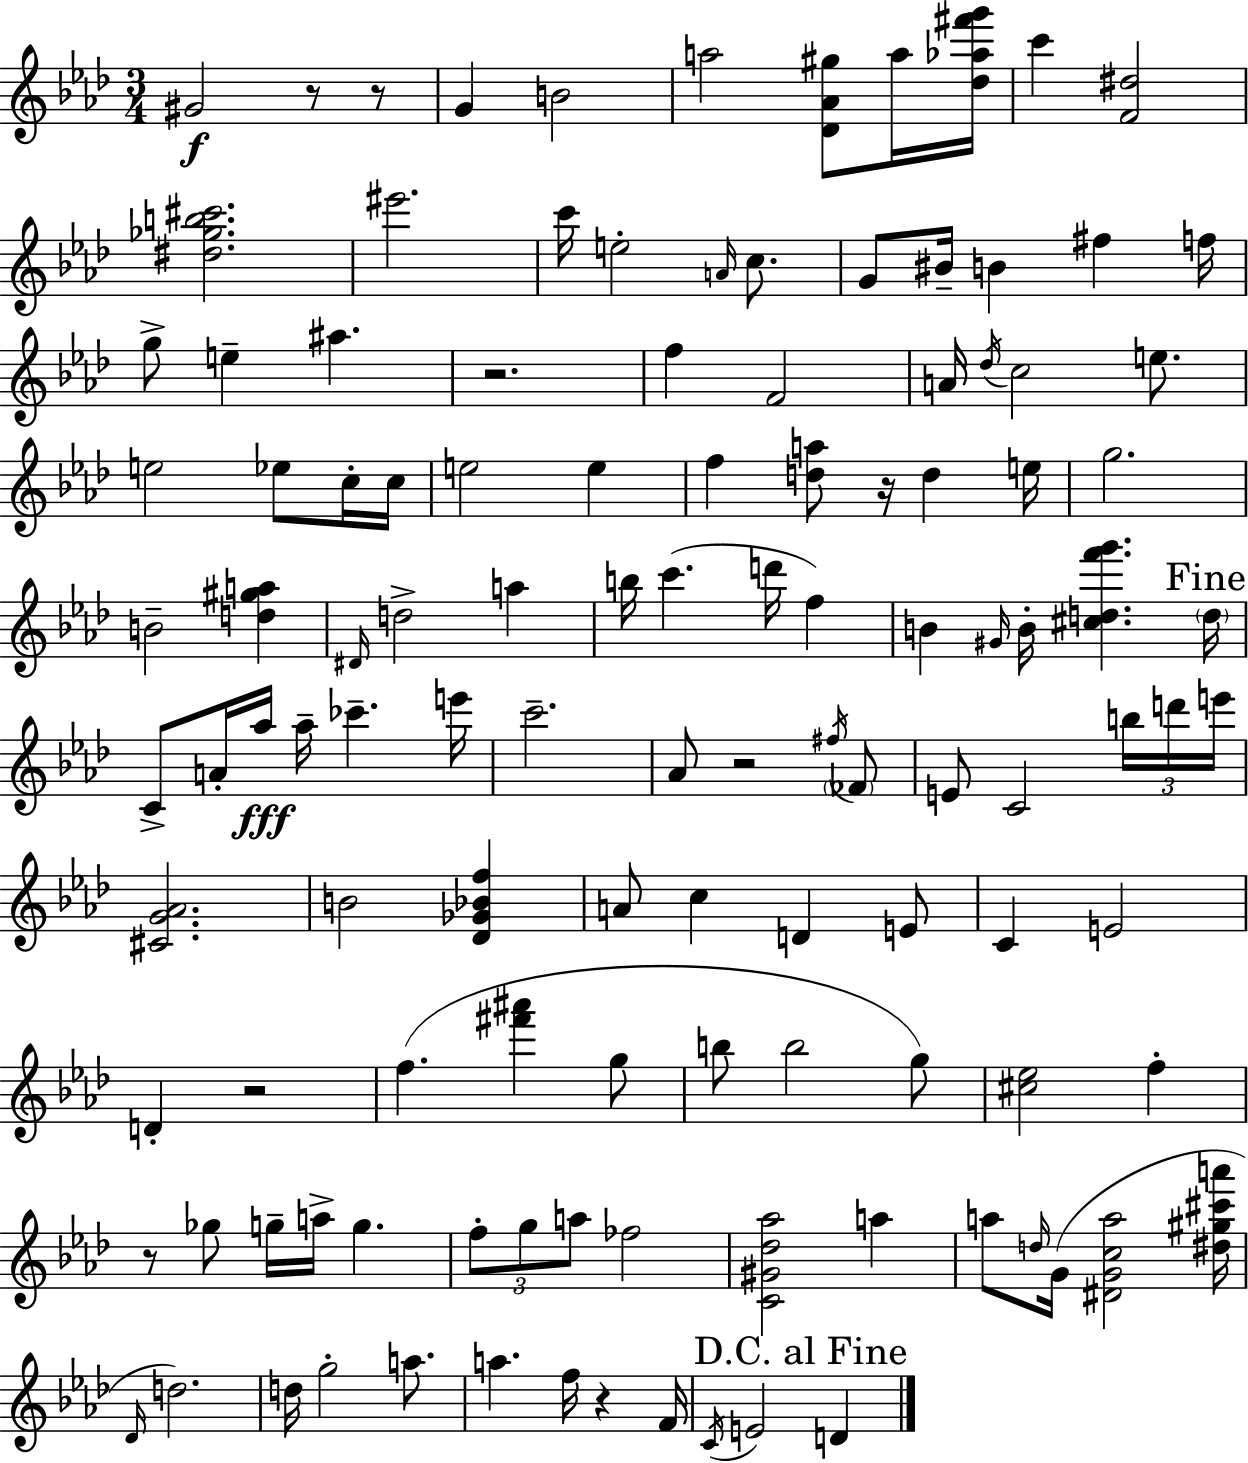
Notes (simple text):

G#4/h R/e R/e G4/q B4/h A5/h [Db4,Ab4,G#5]/e A5/s [Db5,Ab5,F#6,G6]/s C6/q [F4,D#5]/h [D#5,Gb5,B5,C#6]/h. E#6/h. C6/s E5/h {A4/s} C5/e. G4/e B#4/s B4/q F#5/q F5/s G5/e E5/q A#5/q. R/h. F5/q F4/h A4/s {Db5/s} C5/h E5/e. E5/h Eb5/e C5/s C5/s E5/h E5/q F5/q [D5,A5]/e R/s D5/q E5/s G5/h. B4/h [D5,G#5,A5]/q {D#4/s} D5/h A5/q B5/s C6/q. D6/s F5/q B4/q {G#4/s} B4/s [C#5,D5,F6,G6]/q. D5/s C4/e A4/s Ab5/s Ab5/s Cb6/q. E6/s C6/h. Ab4/e R/h {F#5/s} Fb4/e E4/e C4/h 3(B5/s D6/s E6/s) [C#4,G4,Ab4]/h. B4/h [Db4,Gb4,Bb4,F5]/q A4/e C5/q D4/q E4/e C4/q E4/h D4/q R/h F5/q. [F#6,A#6]/q G5/e B5/e B5/h G5/e [C#5,Eb5]/h F5/q R/e Gb5/e G5/s A5/s G5/q. 3(F5/e G5/e A5/e) Fb5/h [C4,G#4,Db5,Ab5]/h A5/q A5/e {D5/s} G4/s [D#4,G4,C5,A5]/h [D#5,G#5,C#6,A6]/s {Db4/s} D5/h. D5/s G5/h A5/e. A5/q. F5/s R/q F4/s {C4/s} E4/h D4/q